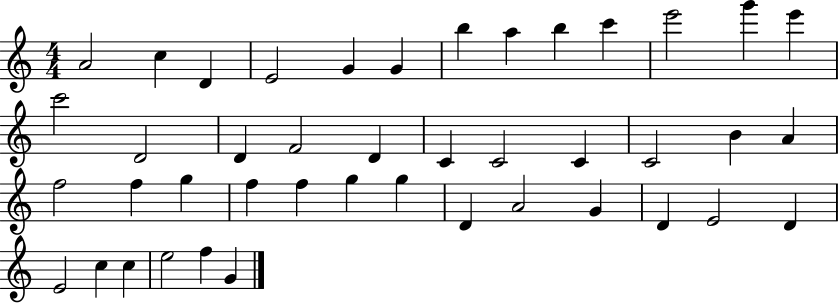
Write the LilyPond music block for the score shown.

{
  \clef treble
  \numericTimeSignature
  \time 4/4
  \key c \major
  a'2 c''4 d'4 | e'2 g'4 g'4 | b''4 a''4 b''4 c'''4 | e'''2 g'''4 e'''4 | \break c'''2 d'2 | d'4 f'2 d'4 | c'4 c'2 c'4 | c'2 b'4 a'4 | \break f''2 f''4 g''4 | f''4 f''4 g''4 g''4 | d'4 a'2 g'4 | d'4 e'2 d'4 | \break e'2 c''4 c''4 | e''2 f''4 g'4 | \bar "|."
}